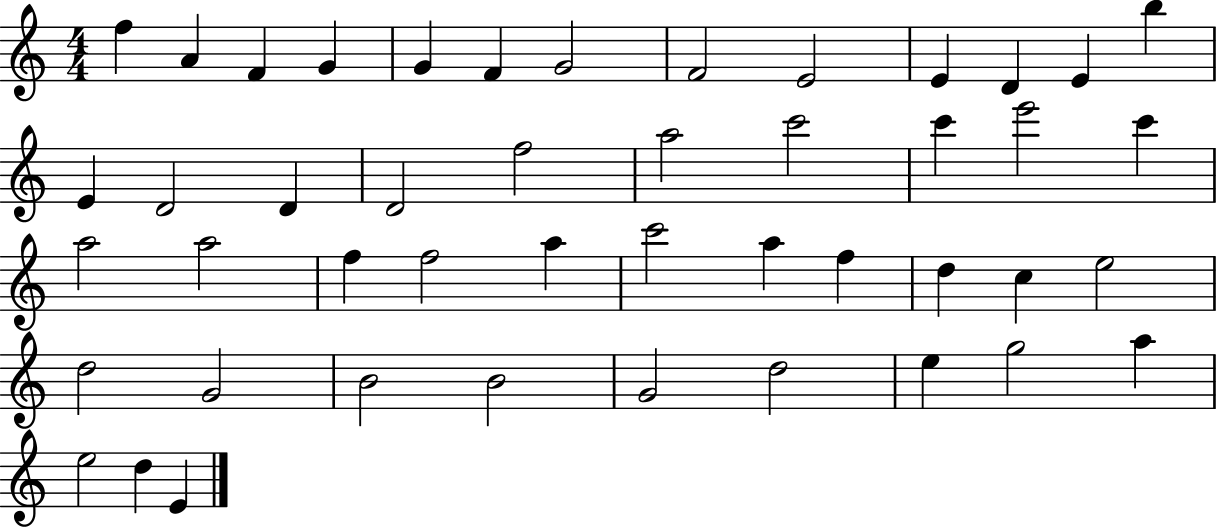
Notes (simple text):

F5/q A4/q F4/q G4/q G4/q F4/q G4/h F4/h E4/h E4/q D4/q E4/q B5/q E4/q D4/h D4/q D4/h F5/h A5/h C6/h C6/q E6/h C6/q A5/h A5/h F5/q F5/h A5/q C6/h A5/q F5/q D5/q C5/q E5/h D5/h G4/h B4/h B4/h G4/h D5/h E5/q G5/h A5/q E5/h D5/q E4/q